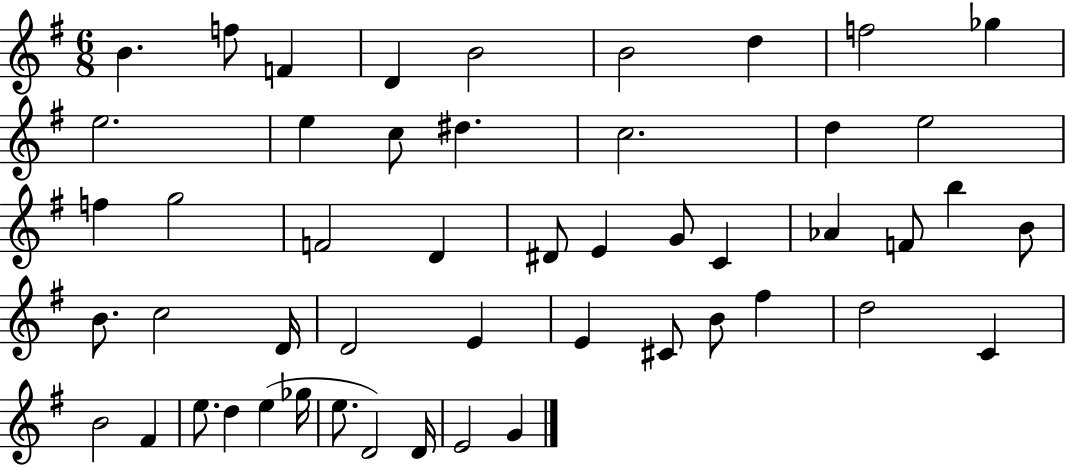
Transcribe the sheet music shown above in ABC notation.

X:1
T:
M:6/8
L:1/8
K:G
B3 =f =F2 | D2 B4 | B4 d2 | =f4 _g2 |
e6 | e2 c ^d3 | c6 | d2 e4 |
=f2 g4 | =F4 D2 | ^D E2 G C2 | _A2 =F b2 B |
B3/2 c4 D/2 | D4 E2 | E2 ^C B f2 | d4 C2 |
B4 F2 | e3/2 d2 (e2 _g/2 | e3/2 D4) D/2 | E4 G2 |]